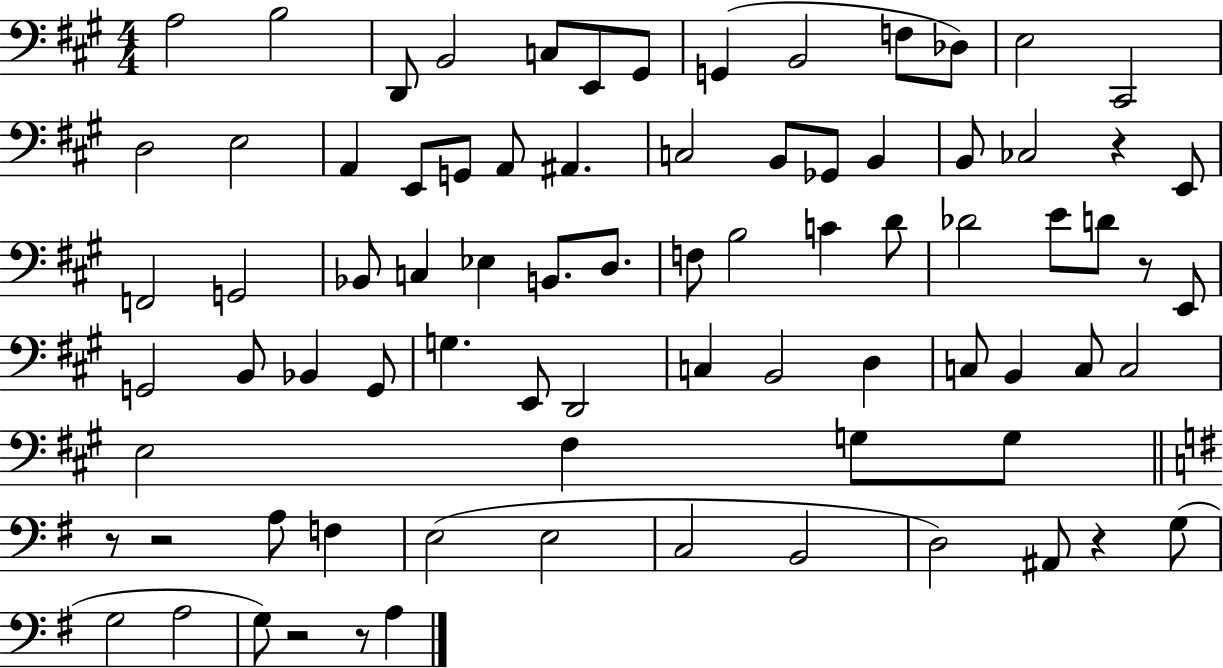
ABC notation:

X:1
T:
M:4/4
L:1/8
K:A clef=bass
A,4 B,4 | D,, B,,4 =C, E,, G,, | (=G,,2 B,,4 =F, _D,) | E,4 C,,4 |
D,4 E,4 | A,,2 E,, =G,, A,, ^A,,3 | =C,4 B,, _G,, B,,2 | B,, _C,4 z2 E,, |
=F,,4 =G,,4 | _B,, =C,2 _E,2 =B,,3/2 D,3/2 | =F, B,4 =C2 D | _D4 E =D z E,, |
=G,,4 B,, _B,,2 =G,, | =G,3 E,, D,,4 | =C,2 B,,4 D,2 | =C, B,,2 =C, =C,4 |
E,4 F,2 =G, =G, ||
K:Em clef=bass
z z4 A, =F,2 | (E,4 E,4 | C,4 B,,4 | D,4) ^A,, z2 (G, |
G,4 A,4 | G,) z4 z A,2 |]